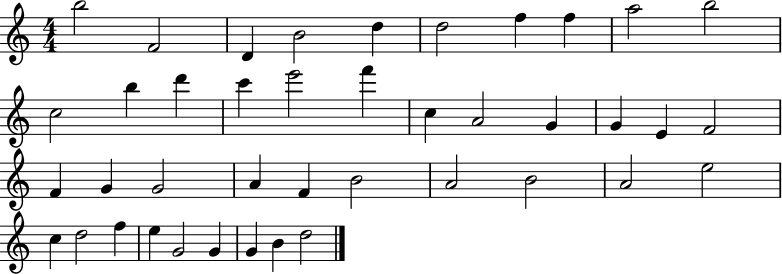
B5/h F4/h D4/q B4/h D5/q D5/h F5/q F5/q A5/h B5/h C5/h B5/q D6/q C6/q E6/h F6/q C5/q A4/h G4/q G4/q E4/q F4/h F4/q G4/q G4/h A4/q F4/q B4/h A4/h B4/h A4/h E5/h C5/q D5/h F5/q E5/q G4/h G4/q G4/q B4/q D5/h